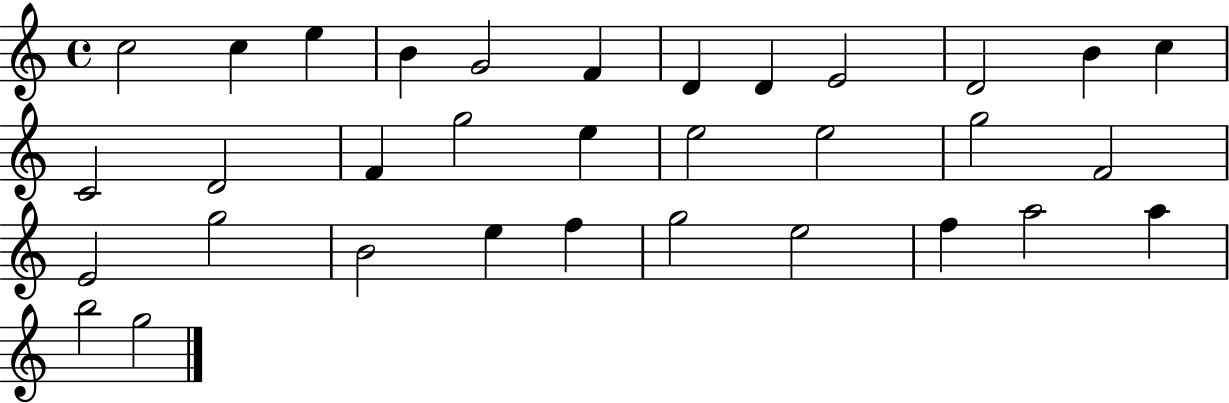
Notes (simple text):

C5/h C5/q E5/q B4/q G4/h F4/q D4/q D4/q E4/h D4/h B4/q C5/q C4/h D4/h F4/q G5/h E5/q E5/h E5/h G5/h F4/h E4/h G5/h B4/h E5/q F5/q G5/h E5/h F5/q A5/h A5/q B5/h G5/h